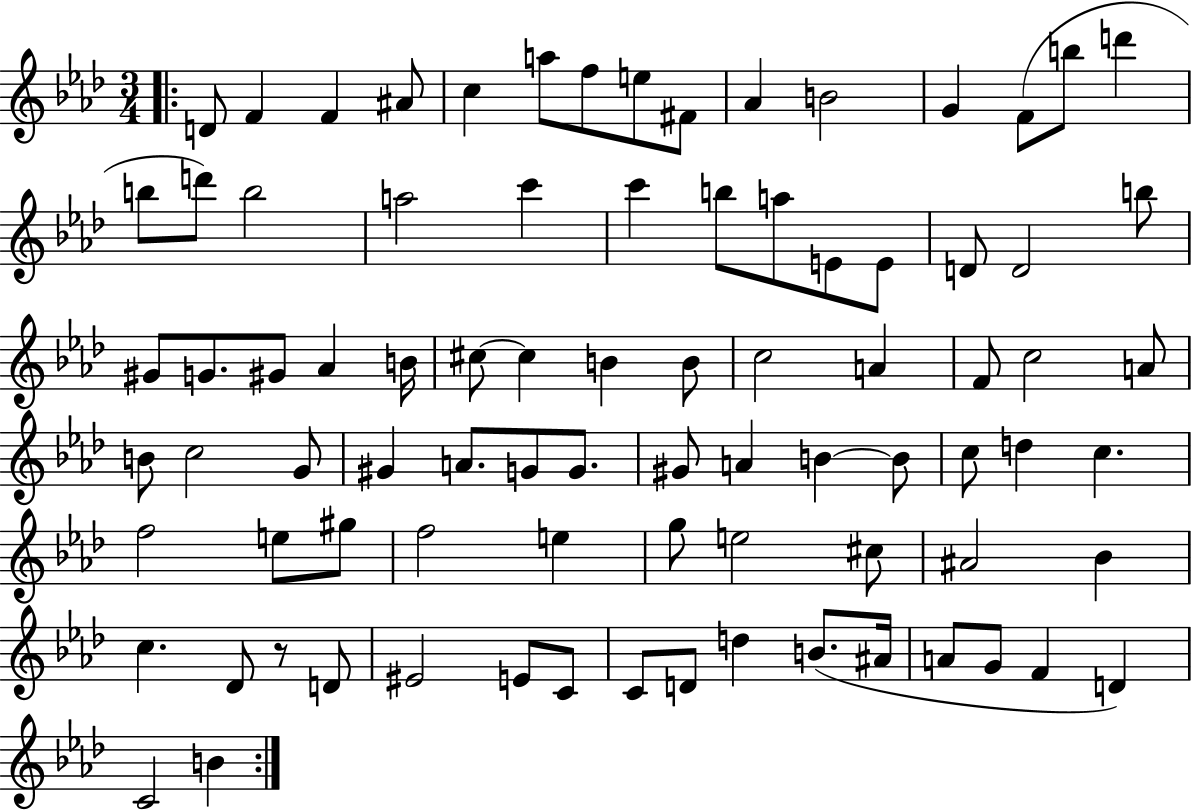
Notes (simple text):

D4/e F4/q F4/q A#4/e C5/q A5/e F5/e E5/e F#4/e Ab4/q B4/h G4/q F4/e B5/e D6/q B5/e D6/e B5/h A5/h C6/q C6/q B5/e A5/e E4/e E4/e D4/e D4/h B5/e G#4/e G4/e. G#4/e Ab4/q B4/s C#5/e C#5/q B4/q B4/e C5/h A4/q F4/e C5/h A4/e B4/e C5/h G4/e G#4/q A4/e. G4/e G4/e. G#4/e A4/q B4/q B4/e C5/e D5/q C5/q. F5/h E5/e G#5/e F5/h E5/q G5/e E5/h C#5/e A#4/h Bb4/q C5/q. Db4/e R/e D4/e E#4/h E4/e C4/e C4/e D4/e D5/q B4/e. A#4/s A4/e G4/e F4/q D4/q C4/h B4/q